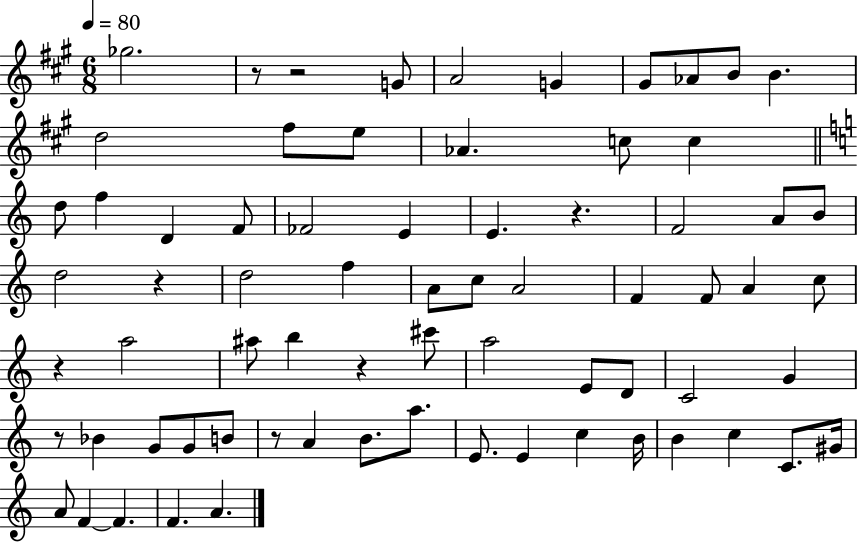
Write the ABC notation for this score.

X:1
T:
M:6/8
L:1/8
Q:1/4=80
K:A
_g6 | z z4 =G | A4 =G2 | G _A B B3 |
d4 f e | _A3 =c =c2 ||
K:C
d f2 D2 F | _F4 E2 | E3 z3 | F4 A B |
d4 z2 | d4 f2 | A c A4 | F2 F A2 c |
z2 a4 | ^a b2 z2 ^c' | a4 E D | C4 G2 |
z _B2 G G =B | z A2 B3/2 a3/2 | E3/2 E2 c2 B/2 | B2 c2 C3/2 ^G/2 |
A F2- F3 | F3 A3 |]